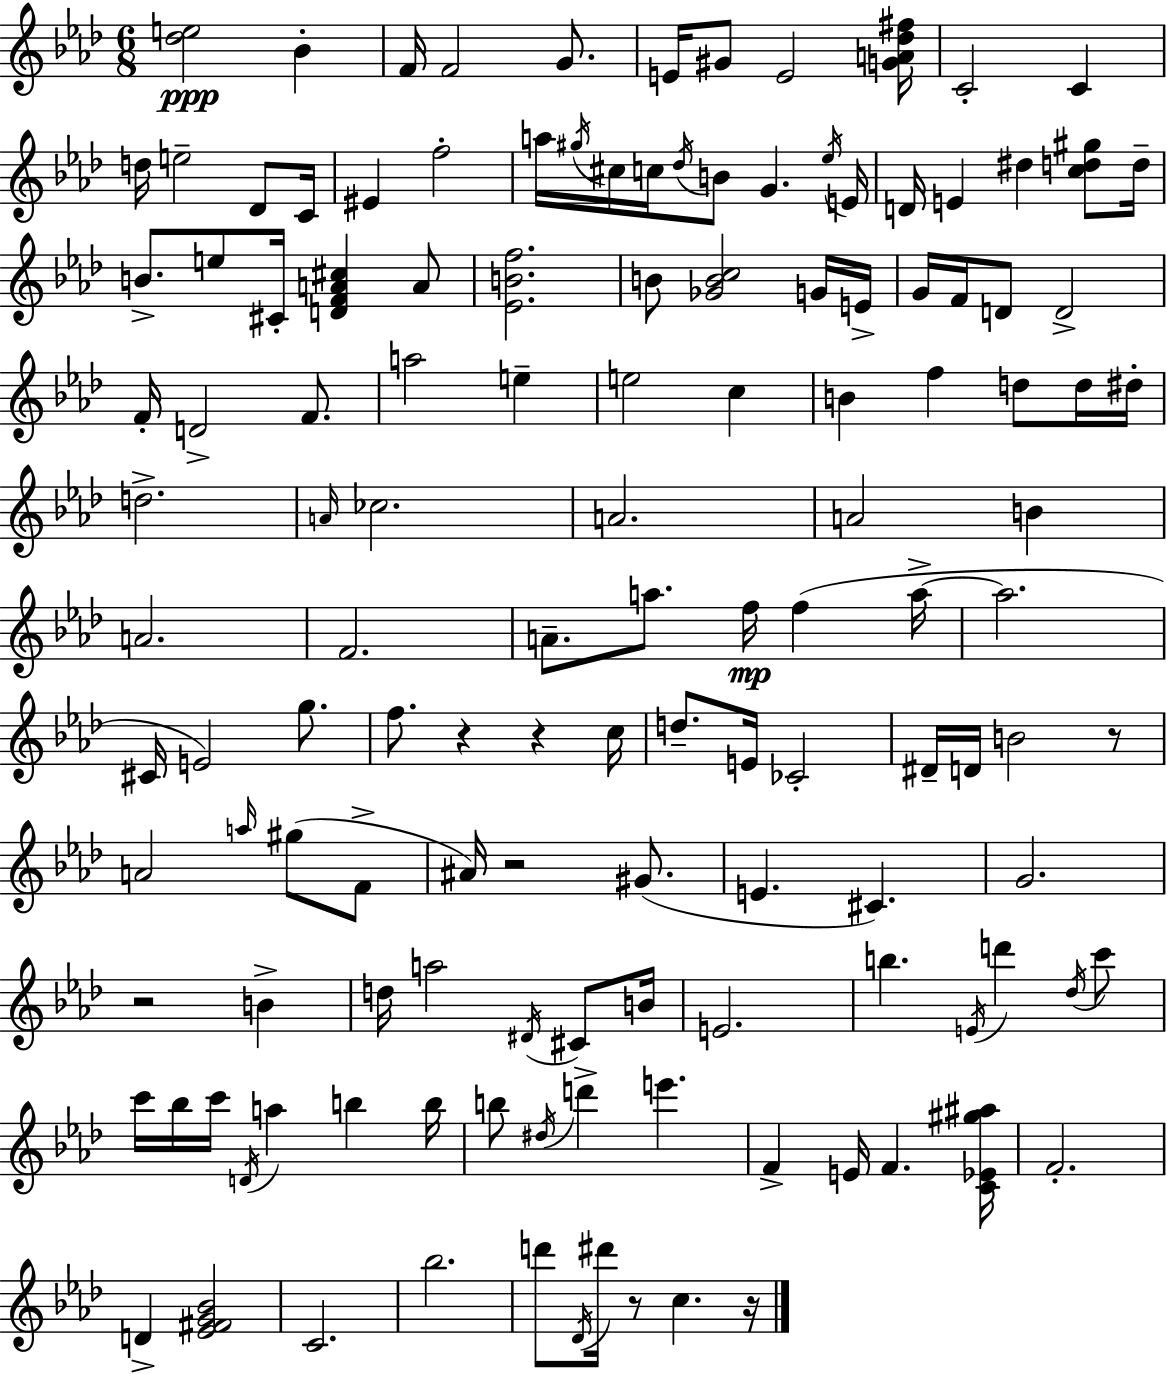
[Db5,E5]/h Bb4/q F4/s F4/h G4/e. E4/s G#4/e E4/h [G4,A4,Db5,F#5]/s C4/h C4/q D5/s E5/h Db4/e C4/s E#4/q F5/h A5/s {G#5/s} C#5/s C5/s {Db5/s} B4/e G4/q. {Eb5/s} E4/s D4/s E4/q D#5/q [C5,D5,G#5]/e D5/s B4/e. E5/e C#4/s [D4,F4,A4,C#5]/q A4/e [Eb4,B4,F5]/h. B4/e [Gb4,B4,C5]/h G4/s E4/s G4/s F4/s D4/e D4/h F4/s D4/h F4/e. A5/h E5/q E5/h C5/q B4/q F5/q D5/e D5/s D#5/s D5/h. {A4/s} Cb5/h. A4/h. A4/h B4/q A4/h. F4/h. A4/e. A5/e. F5/s F5/q A5/s A5/h. C#4/s E4/h G5/e. F5/e. R/q R/q C5/s D5/e. E4/s Cb4/h D#4/s D4/s B4/h R/e A4/h {A5/s} G#5/e F4/e A#4/s R/h G#4/e. E4/q. C#4/q. G4/h. R/h B4/q D5/s A5/h {D#4/s} C#4/e B4/s E4/h. B5/q. {E4/s} D6/q {Db5/s} C6/e C6/s Bb5/s C6/s {D4/s} A5/q B5/q B5/s B5/e {D#5/s} D6/q E6/q. F4/q E4/s F4/q. [C4,Eb4,G#5,A#5]/s F4/h. D4/q [Eb4,F#4,G4,Bb4]/h C4/h. Bb5/h. D6/e {Db4/s} D#6/s R/e C5/q. R/s